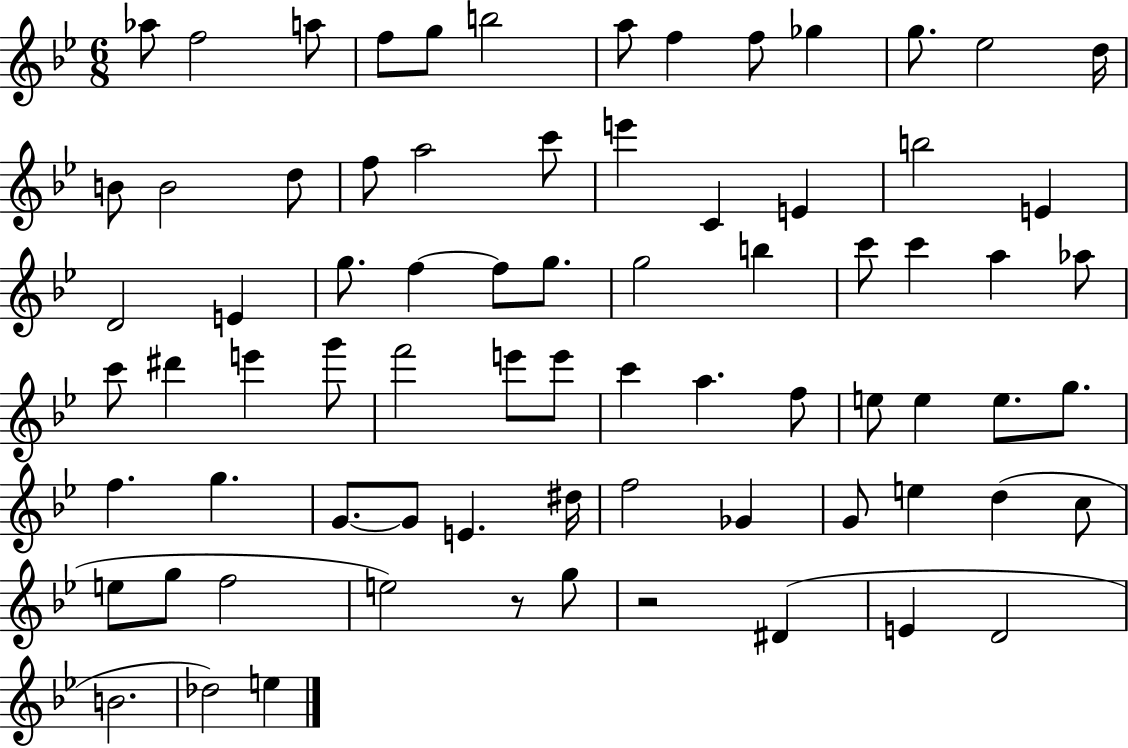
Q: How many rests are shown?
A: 2